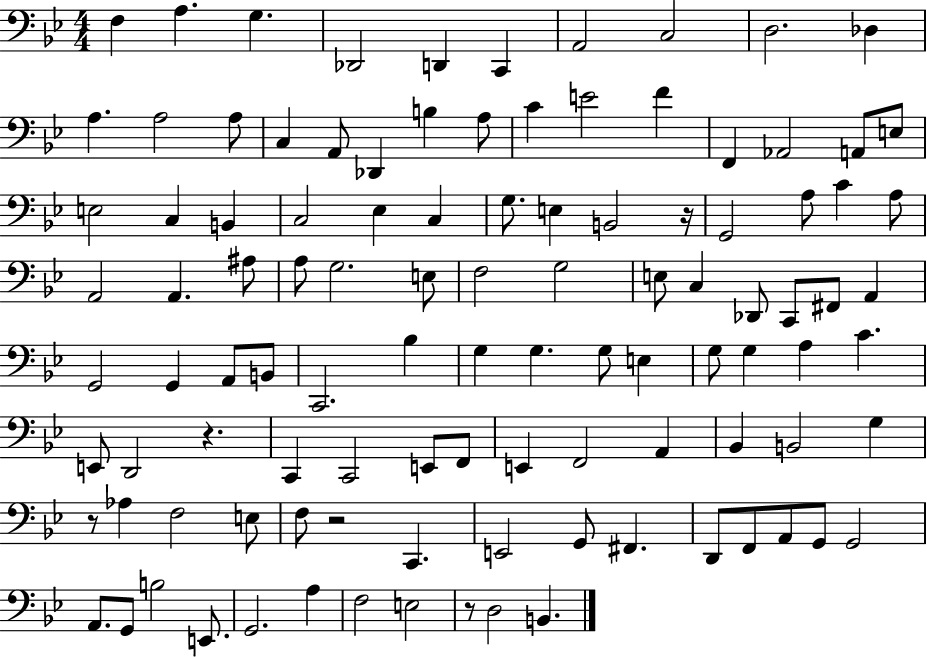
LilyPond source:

{
  \clef bass
  \numericTimeSignature
  \time 4/4
  \key bes \major
  f4 a4. g4. | des,2 d,4 c,4 | a,2 c2 | d2. des4 | \break a4. a2 a8 | c4 a,8 des,4 b4 a8 | c'4 e'2 f'4 | f,4 aes,2 a,8 e8 | \break e2 c4 b,4 | c2 ees4 c4 | g8. e4 b,2 r16 | g,2 a8 c'4 a8 | \break a,2 a,4. ais8 | a8 g2. e8 | f2 g2 | e8 c4 des,8 c,8 fis,8 a,4 | \break g,2 g,4 a,8 b,8 | c,2. bes4 | g4 g4. g8 e4 | g8 g4 a4 c'4. | \break e,8 d,2 r4. | c,4 c,2 e,8 f,8 | e,4 f,2 a,4 | bes,4 b,2 g4 | \break r8 aes4 f2 e8 | f8 r2 c,4. | e,2 g,8 fis,4. | d,8 f,8 a,8 g,8 g,2 | \break a,8. g,8 b2 e,8. | g,2. a4 | f2 e2 | r8 d2 b,4. | \break \bar "|."
}